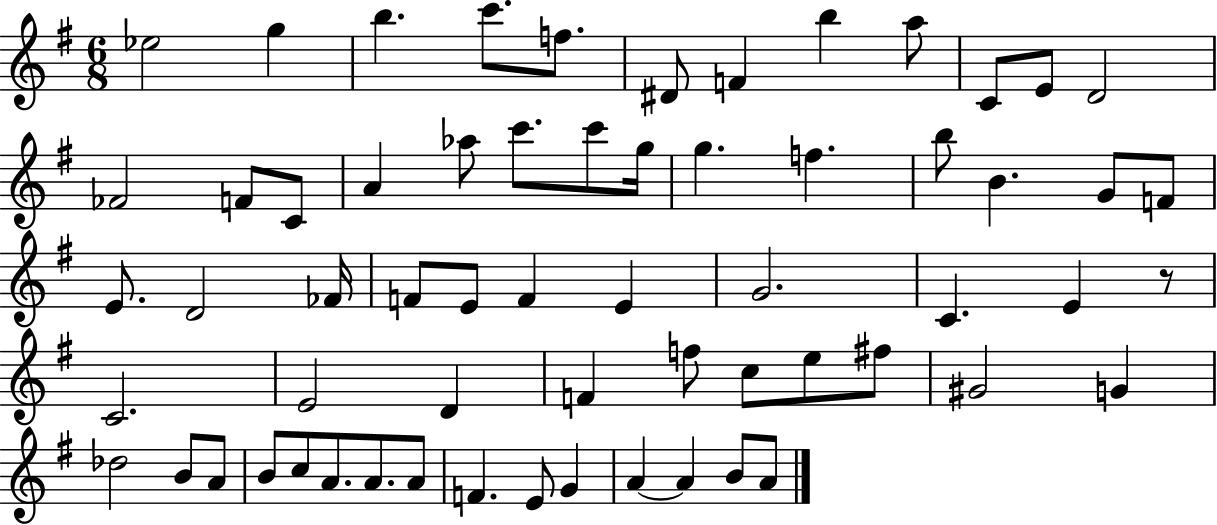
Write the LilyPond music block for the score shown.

{
  \clef treble
  \numericTimeSignature
  \time 6/8
  \key g \major
  ees''2 g''4 | b''4. c'''8. f''8. | dis'8 f'4 b''4 a''8 | c'8 e'8 d'2 | \break fes'2 f'8 c'8 | a'4 aes''8 c'''8. c'''8 g''16 | g''4. f''4. | b''8 b'4. g'8 f'8 | \break e'8. d'2 fes'16 | f'8 e'8 f'4 e'4 | g'2. | c'4. e'4 r8 | \break c'2. | e'2 d'4 | f'4 f''8 c''8 e''8 fis''8 | gis'2 g'4 | \break des''2 b'8 a'8 | b'8 c''8 a'8. a'8. a'8 | f'4. e'8 g'4 | a'4~ a'4 b'8 a'8 | \break \bar "|."
}